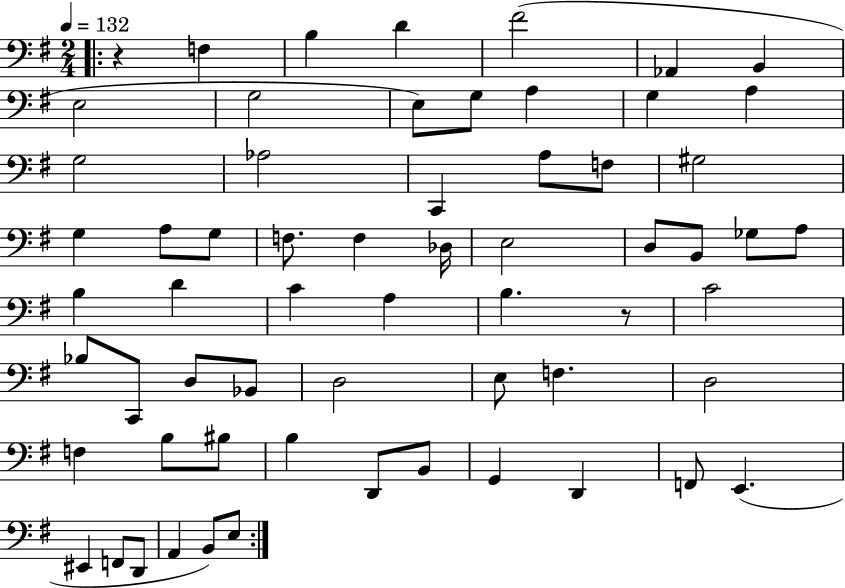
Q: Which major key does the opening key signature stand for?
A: G major